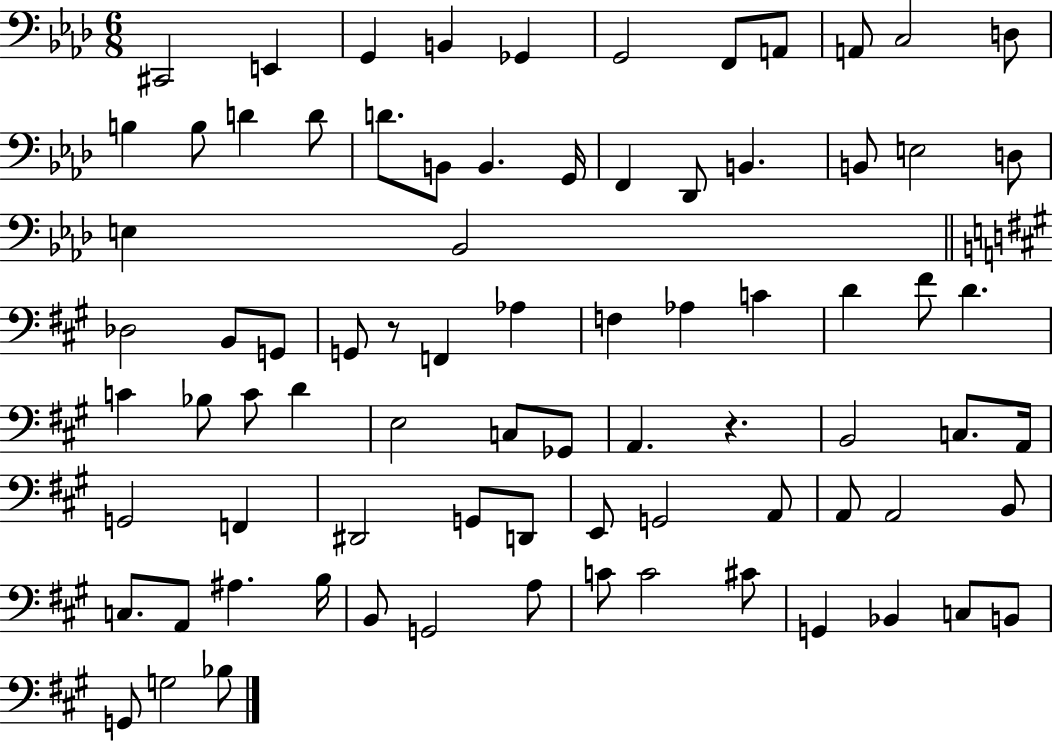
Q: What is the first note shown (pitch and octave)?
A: C#2